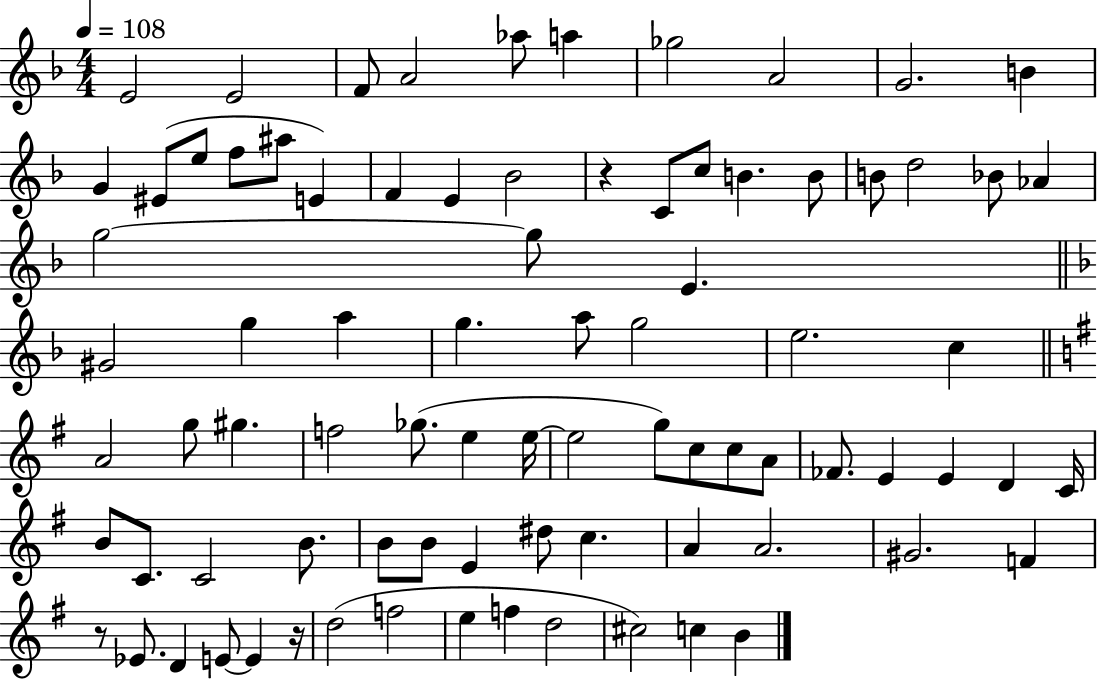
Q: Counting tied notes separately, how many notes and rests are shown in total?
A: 83